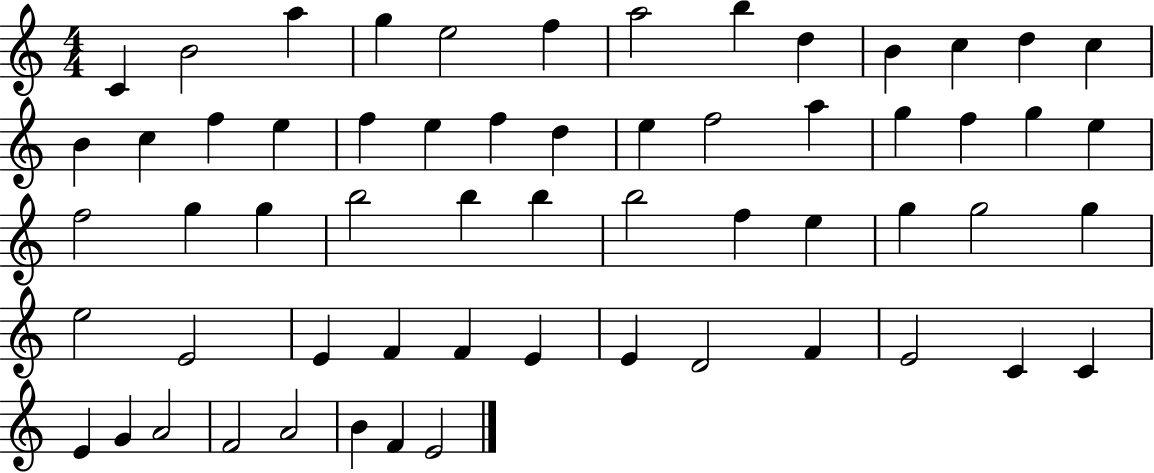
X:1
T:
M:4/4
L:1/8
K:C
C2 B4 a2 | g2 e4 f2 | a4 b2 d2 | B2 c2 d2 c2 |
B2 c2 f2 e2 | f2 e2 f2 d2 | e2 f4 a2 | g2 f2 g2 e2 |
f4 g2 g2 | b4 b2 b2 | b4 f2 e2 | g2 g4 g2 |
e4 E4 | E2 F2 F2 E2 | E2 D4 F2 | E4 C2 C2 |
E2 G2 A4 | F4 A4 | B2 F2 E4 |]